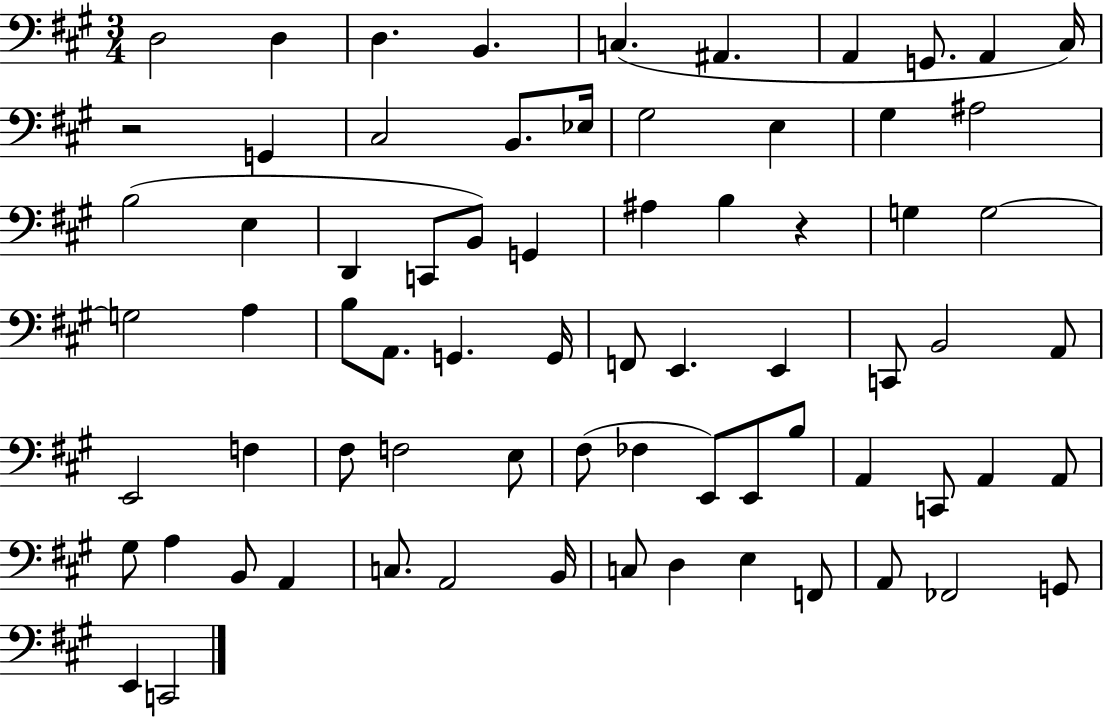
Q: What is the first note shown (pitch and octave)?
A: D3